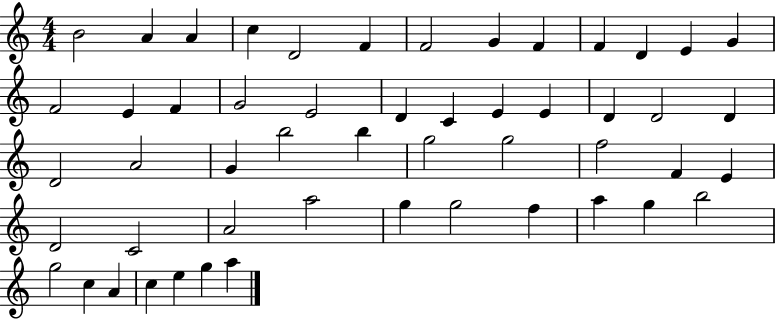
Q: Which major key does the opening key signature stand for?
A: C major